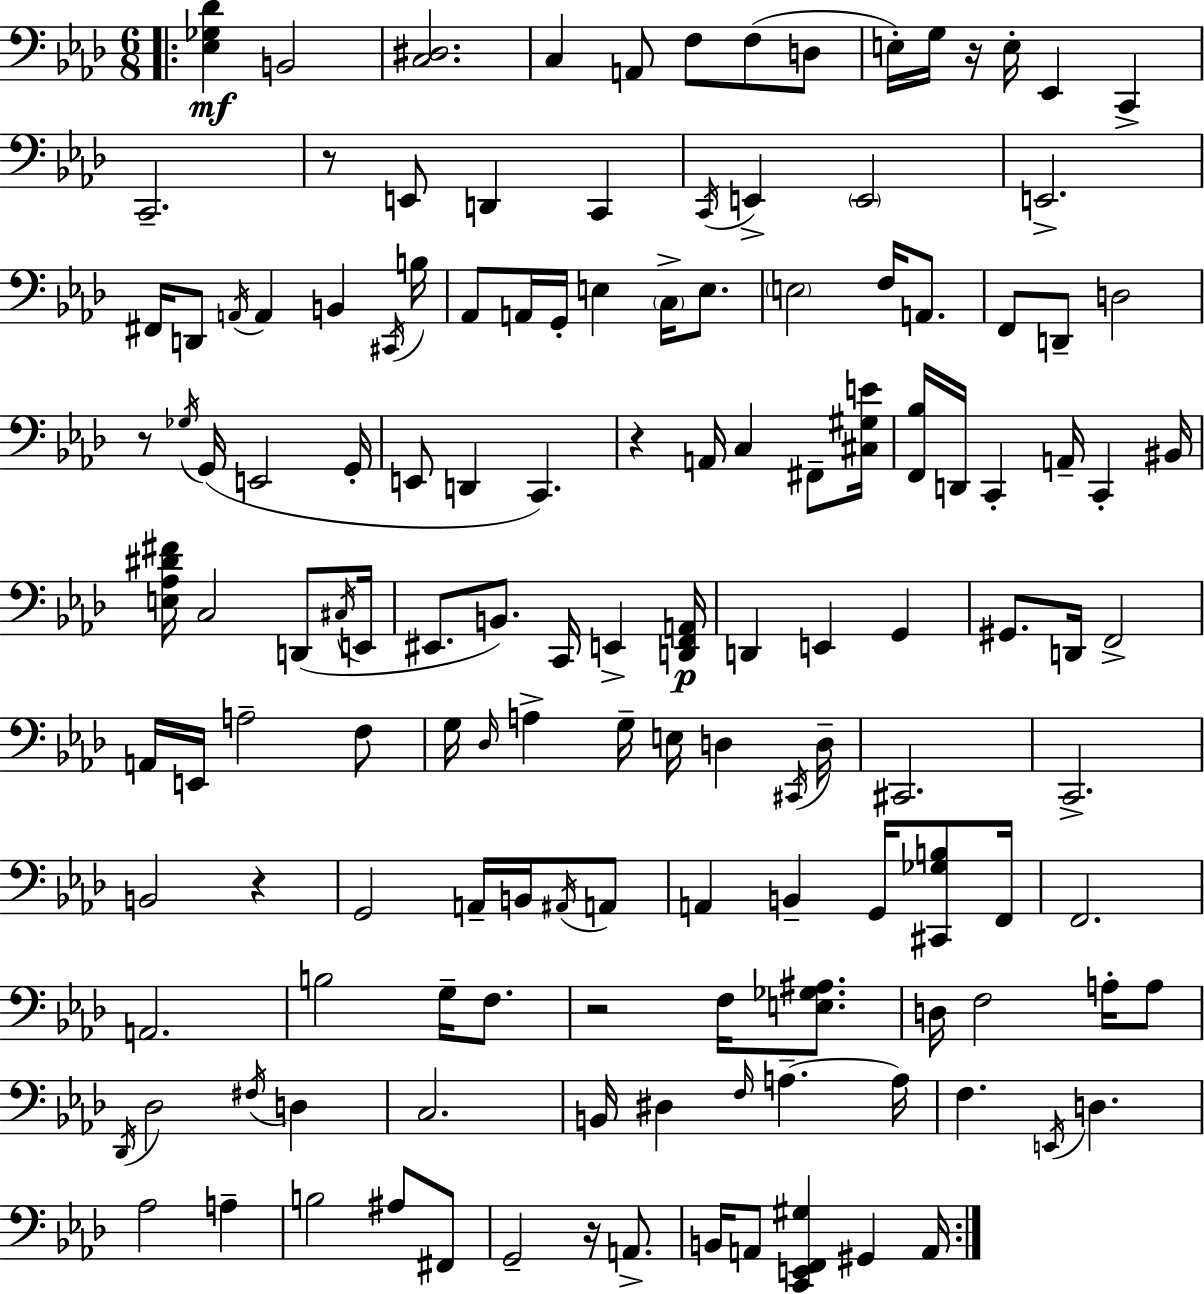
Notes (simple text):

[Eb3,Gb3,Db4]/q B2/h [C3,D#3]/h. C3/q A2/e F3/e F3/e D3/e E3/s G3/s R/s E3/s Eb2/q C2/q C2/h. R/e E2/e D2/q C2/q {C2/s} E2/q E2/h E2/h. F#2/s D2/e {A2/s} A2/q B2/q {C#2/s} B3/s Ab2/e A2/s G2/s E3/q C3/s E3/e. E3/h F3/s A2/e. F2/e D2/e D3/h R/e {Gb3/s} G2/s E2/h G2/s E2/e D2/q C2/q. R/q A2/s C3/q F#2/e [C#3,G#3,E4]/s [F2,Bb3]/s D2/s C2/q A2/s C2/q B#2/s [E3,Ab3,D#4,F#4]/s C3/h D2/e {C#3/s} E2/s E#2/e. B2/e. C2/s E2/q [D2,F2,A2]/s D2/q E2/q G2/q G#2/e. D2/s F2/h A2/s E2/s A3/h F3/e G3/s {Db3/s} A3/q G3/s E3/s D3/q {C#2/s} D3/s C#2/h. C2/h. B2/h R/q G2/h A2/s B2/s {A#2/s} A2/e A2/q B2/q G2/s [C#2,Gb3,B3]/e F2/s F2/h. A2/h. B3/h G3/s F3/e. R/h F3/s [E3,Gb3,A#3]/e. D3/s F3/h A3/s A3/e {Db2/s} Db3/h {F#3/s} D3/q C3/h. B2/s D#3/q {F3/s} A3/q. A3/s F3/q. {E2/s} D3/q. Ab3/h A3/q B3/h A#3/e F#2/e G2/h R/s A2/e. B2/s A2/e [C2,E2,F2,G#3]/q G#2/q A2/s